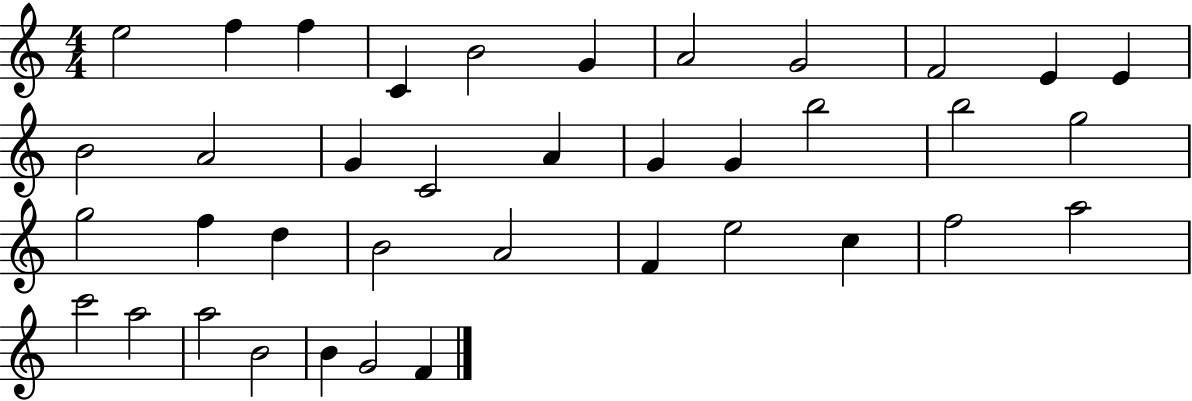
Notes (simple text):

E5/h F5/q F5/q C4/q B4/h G4/q A4/h G4/h F4/h E4/q E4/q B4/h A4/h G4/q C4/h A4/q G4/q G4/q B5/h B5/h G5/h G5/h F5/q D5/q B4/h A4/h F4/q E5/h C5/q F5/h A5/h C6/h A5/h A5/h B4/h B4/q G4/h F4/q